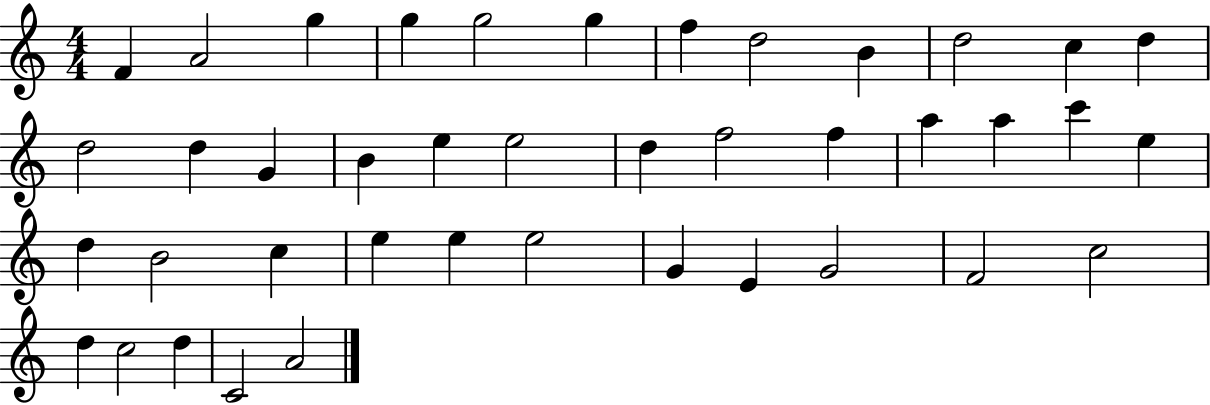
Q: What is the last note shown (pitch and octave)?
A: A4